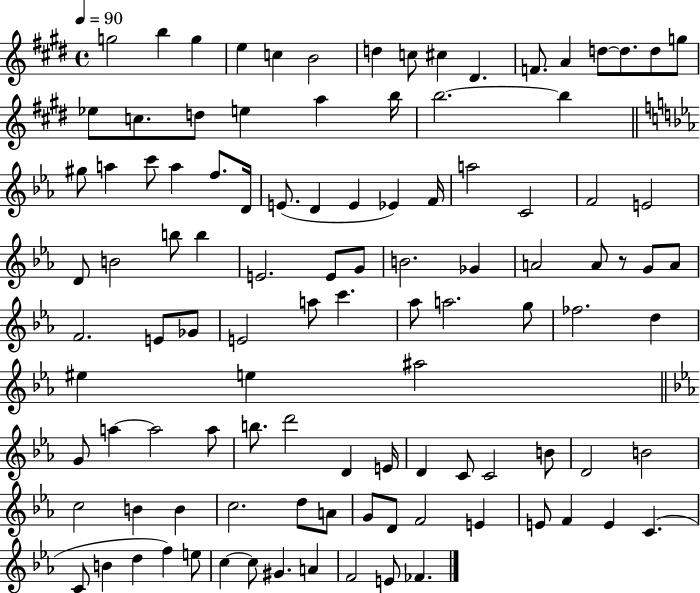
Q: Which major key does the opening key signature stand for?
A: E major